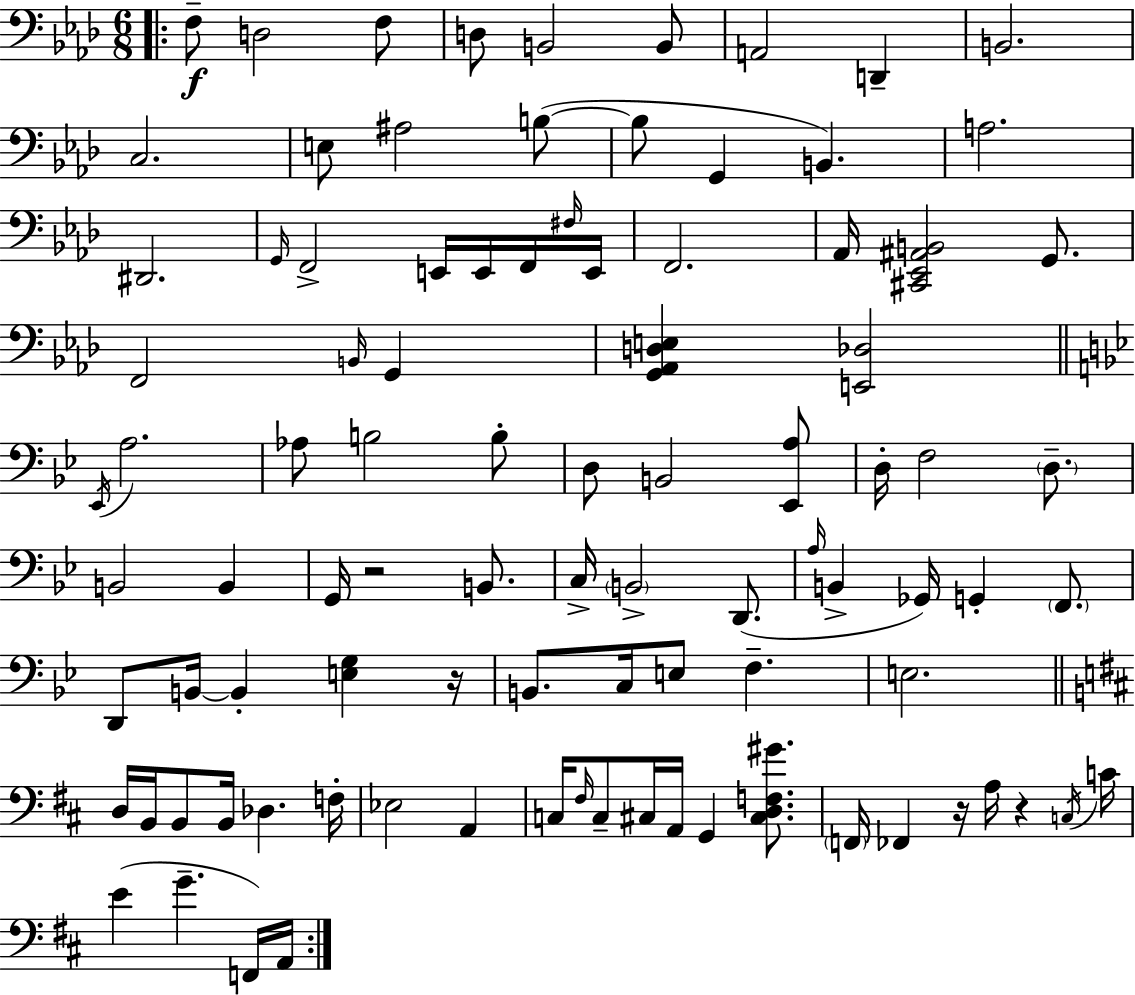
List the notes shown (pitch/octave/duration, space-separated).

F3/e D3/h F3/e D3/e B2/h B2/e A2/h D2/q B2/h. C3/h. E3/e A#3/h B3/e B3/e G2/q B2/q. A3/h. D#2/h. {G2/s} F2/h E2/s E2/s F2/s {F#3/s} E2/s F2/h. Ab2/s [C#2,Eb2,A#2,B2]/h G2/e. F2/h {B2/s} G2/q [G2,Ab2,D3,E3]/q [E2,Db3]/h {Eb2/s} A3/h. Ab3/e B3/h B3/e D3/e B2/h [Eb2,A3]/e D3/s F3/h D3/e. B2/h B2/q G2/s R/h B2/e. C3/s B2/h D2/e. {A3/s} B2/q Gb2/s G2/q F2/e. D2/e B2/s B2/q [E3,G3]/q R/s B2/e. C3/s E3/e F3/q. E3/h. D3/s B2/s B2/e B2/s Db3/q. F3/s Eb3/h A2/q C3/s {F#3/s} C3/e C#3/s A2/s G2/q [C#3,D3,F3,G#4]/e. F2/s Fb2/q R/s A3/s R/q {C3/s} C4/s E4/q G4/q. F2/s A2/s